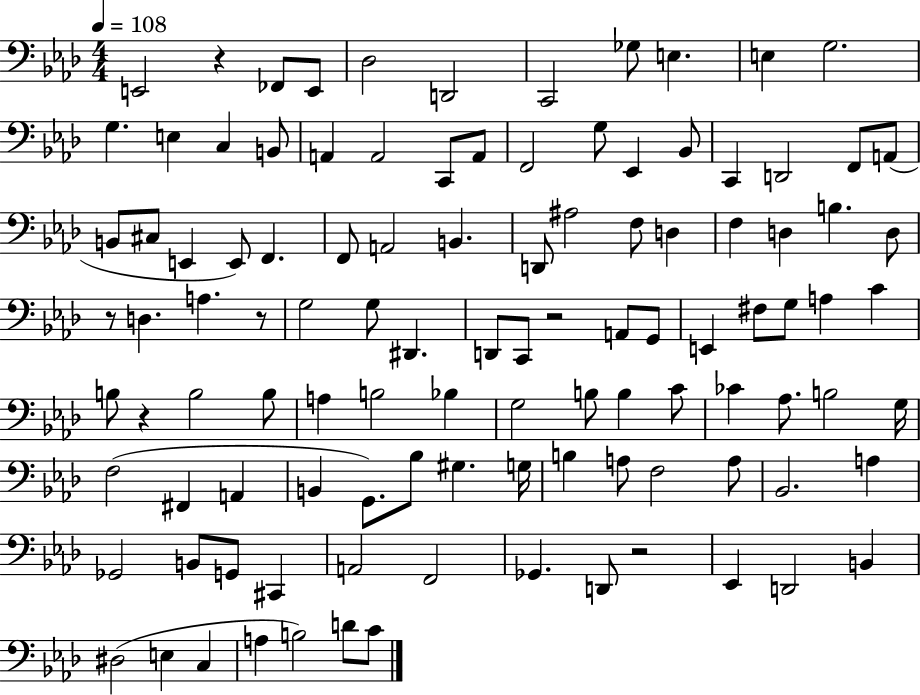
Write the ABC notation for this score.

X:1
T:
M:4/4
L:1/8
Q:1/4=108
K:Ab clef=bass
=E,,4 z2 _F,, =E,, | D,4 =D,,4 | C,,4 _G, =E,3 | =E,2 G,6 |
G,3 =E,2 C,2 =B,, | =A,,2 =A,,4 C,, =A,, | F,,4 G, E,,2 B,, | C,,2 =D,,4 F,, (=A,, |
=B,, ^C, =E,,2 =E,,) F,,3 | F,, =A,,4 =B,,3 | =D,, ^A,4 F, =D,2 | F,2 =D,2 =B,3 =D, |
z =D,3 =A,3 z | G,4 G, ^D,,3 | =D,, C,, z4 =A,, G,, | =E,,2 ^F, G, =A,2 C2 |
=B, z2 =B,4 =B, | =A,2 =B,4 _B,2 | G,4 =B, =B,2 C | _C2 A,3/2 =B,4 G,/2 |
(F,4 ^F,,2 =A,,2 | =B,,2 G,,3/2) _B, ^G,3 =G,/2 | =B,2 =A, F,4 =A, | B,,6 =A,2 |
_G,,4 =B,, =G,, ^C,,2 | =A,,4 F,,4 | _G,,3 =D,, z4 | E,,2 =D,,4 =B,,2 |
(^D,4 =E,2 C,2 | =A,2 =B,4) =D C |]